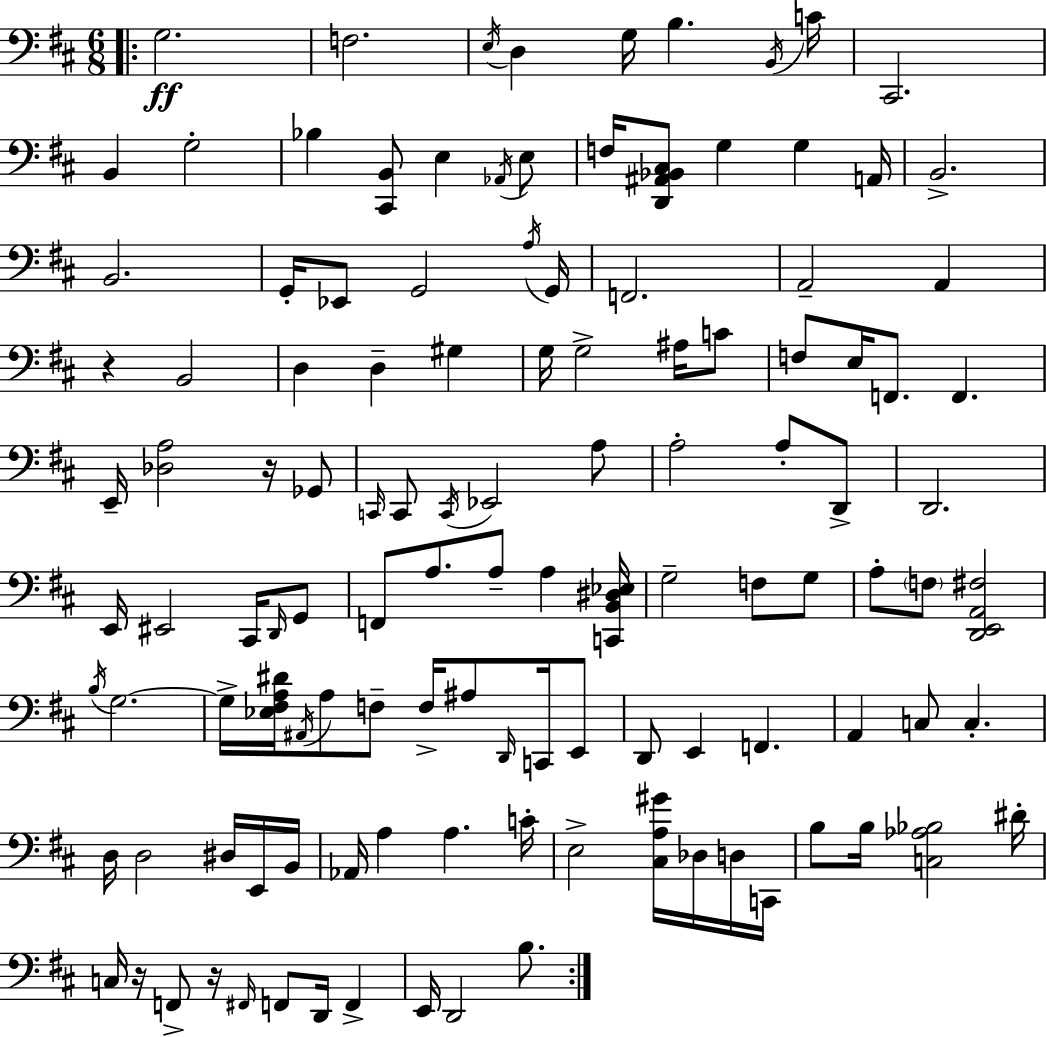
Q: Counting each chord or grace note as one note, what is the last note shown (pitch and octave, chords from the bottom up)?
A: B3